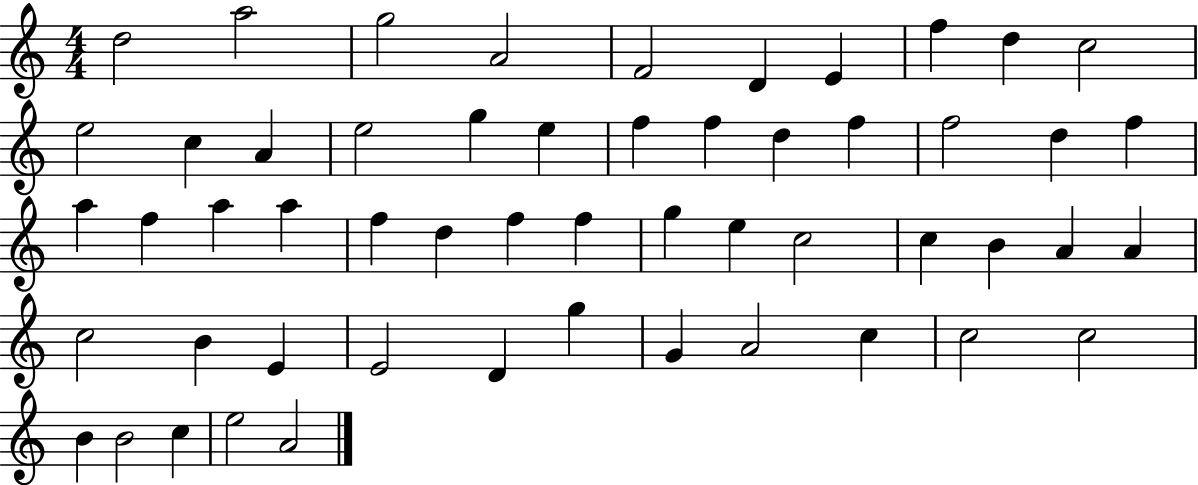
{
  \clef treble
  \numericTimeSignature
  \time 4/4
  \key c \major
  d''2 a''2 | g''2 a'2 | f'2 d'4 e'4 | f''4 d''4 c''2 | \break e''2 c''4 a'4 | e''2 g''4 e''4 | f''4 f''4 d''4 f''4 | f''2 d''4 f''4 | \break a''4 f''4 a''4 a''4 | f''4 d''4 f''4 f''4 | g''4 e''4 c''2 | c''4 b'4 a'4 a'4 | \break c''2 b'4 e'4 | e'2 d'4 g''4 | g'4 a'2 c''4 | c''2 c''2 | \break b'4 b'2 c''4 | e''2 a'2 | \bar "|."
}